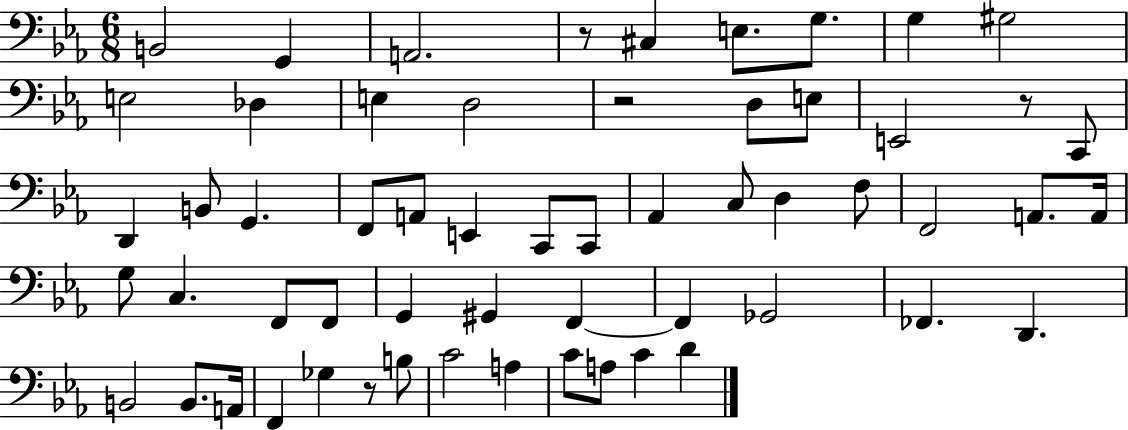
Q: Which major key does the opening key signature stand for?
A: Eb major